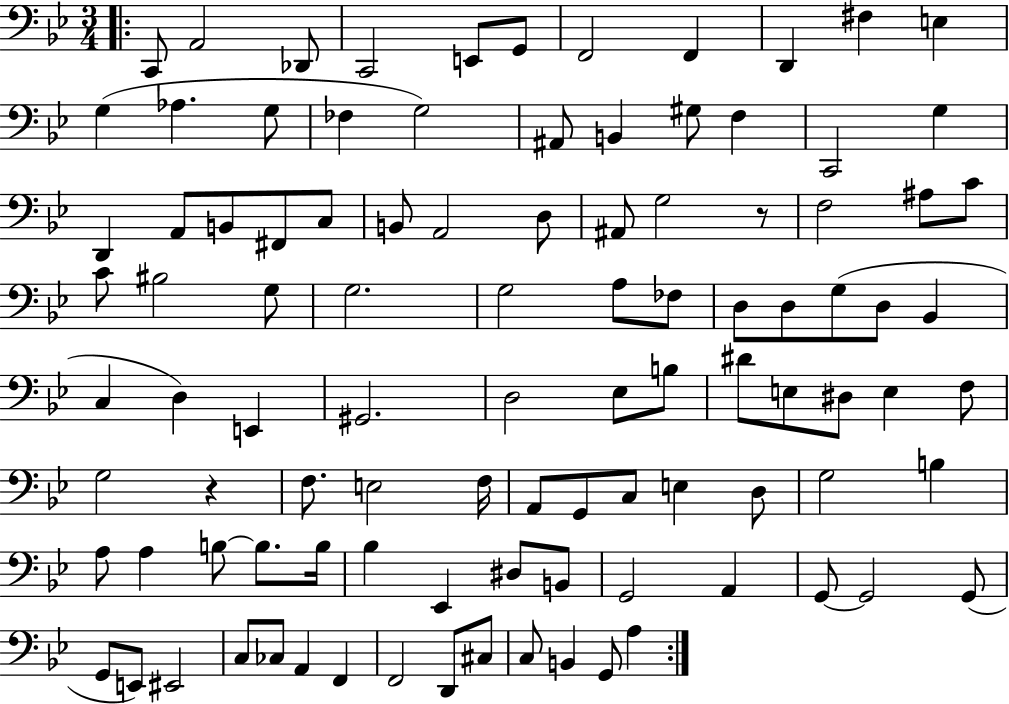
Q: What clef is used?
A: bass